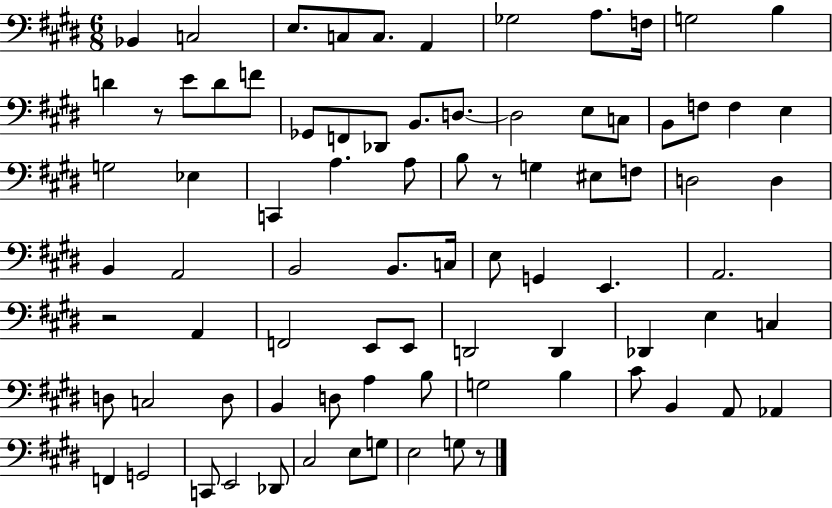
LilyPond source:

{
  \clef bass
  \numericTimeSignature
  \time 6/8
  \key e \major
  bes,4 c2 | e8. c8 c8. a,4 | ges2 a8. f16 | g2 b4 | \break d'4 r8 e'8 d'8 f'8 | ges,8 f,8 des,8 b,8. d8.~ | d2 e8 c8 | b,8 f8 f4 e4 | \break g2 ees4 | c,4 a4. a8 | b8 r8 g4 eis8 f8 | d2 d4 | \break b,4 a,2 | b,2 b,8. c16 | e8 g,4 e,4. | a,2. | \break r2 a,4 | f,2 e,8 e,8 | d,2 d,4 | des,4 e4 c4 | \break d8 c2 d8 | b,4 d8 a4 b8 | g2 b4 | cis'8 b,4 a,8 aes,4 | \break f,4 g,2 | c,8 e,2 des,8 | cis2 e8 g8 | e2 g8 r8 | \break \bar "|."
}